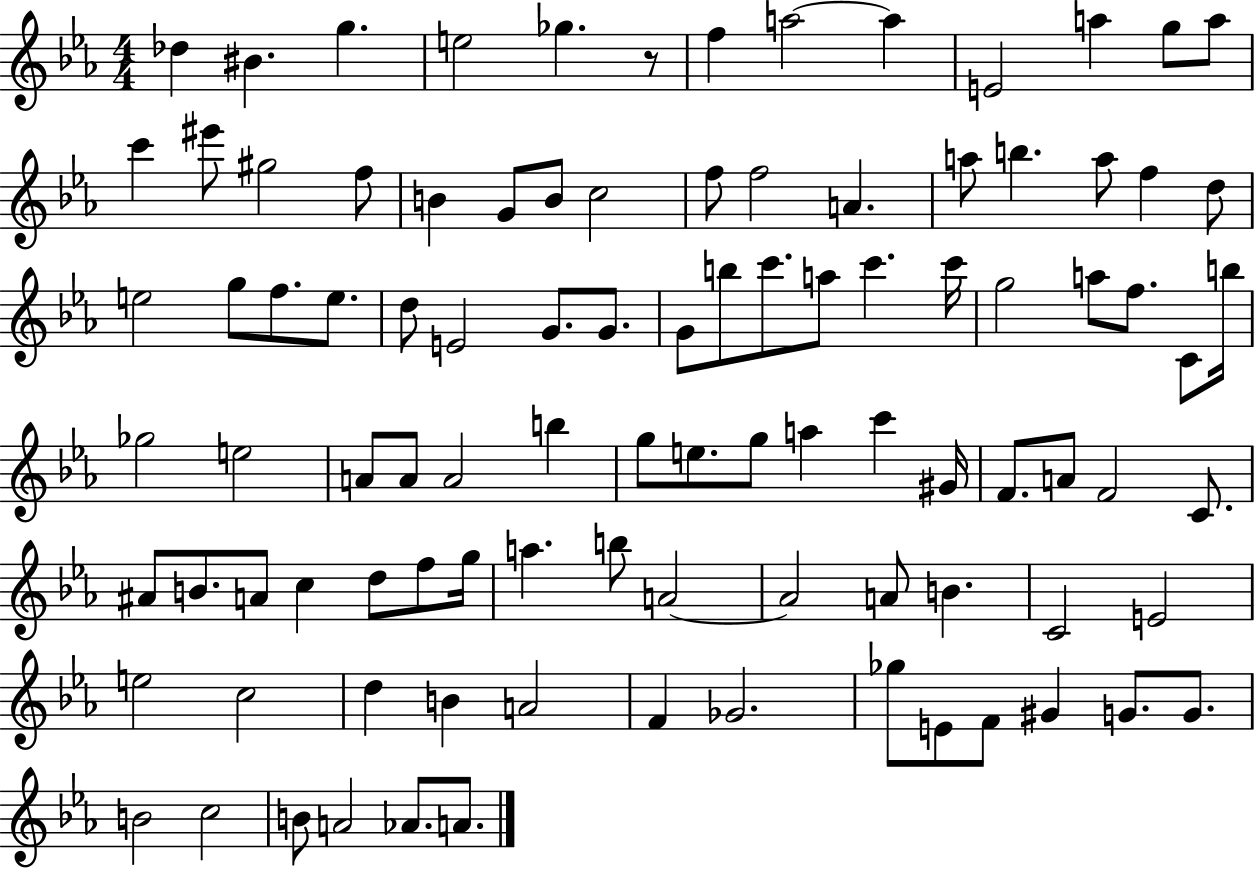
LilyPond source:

{
  \clef treble
  \numericTimeSignature
  \time 4/4
  \key ees \major
  des''4 bis'4. g''4. | e''2 ges''4. r8 | f''4 a''2~ a''4 | e'2 a''4 g''8 a''8 | \break c'''4 eis'''8 gis''2 f''8 | b'4 g'8 b'8 c''2 | f''8 f''2 a'4. | a''8 b''4. a''8 f''4 d''8 | \break e''2 g''8 f''8. e''8. | d''8 e'2 g'8. g'8. | g'8 b''8 c'''8. a''8 c'''4. c'''16 | g''2 a''8 f''8. c'8 b''16 | \break ges''2 e''2 | a'8 a'8 a'2 b''4 | g''8 e''8. g''8 a''4 c'''4 gis'16 | f'8. a'8 f'2 c'8. | \break ais'8 b'8. a'8 c''4 d''8 f''8 g''16 | a''4. b''8 a'2~ | a'2 a'8 b'4. | c'2 e'2 | \break e''2 c''2 | d''4 b'4 a'2 | f'4 ges'2. | ges''8 e'8 f'8 gis'4 g'8. g'8. | \break b'2 c''2 | b'8 a'2 aes'8. a'8. | \bar "|."
}